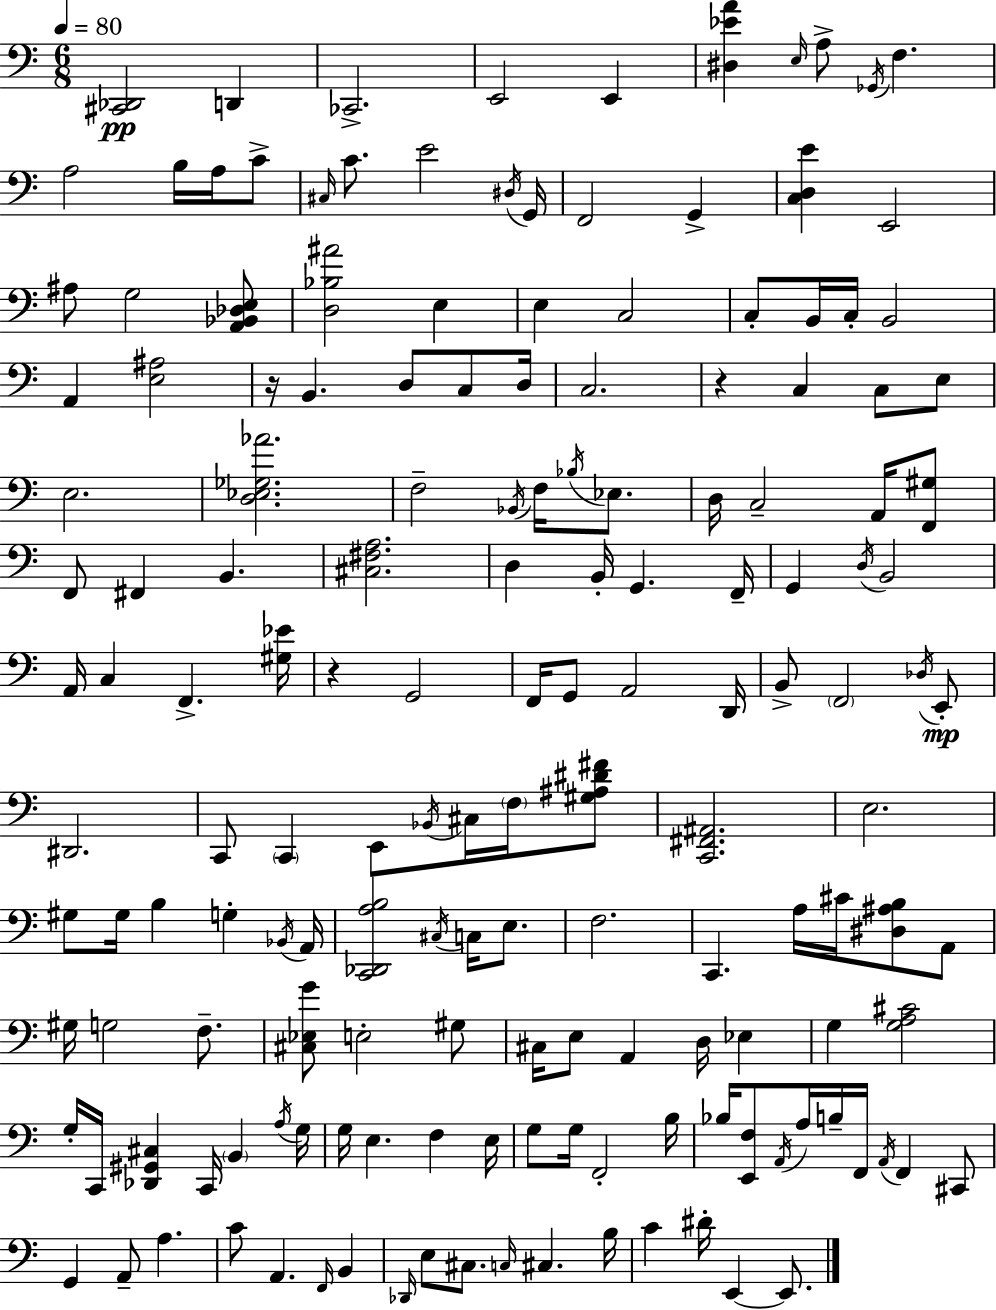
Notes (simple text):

[C#2,Db2]/h D2/q Cb2/h. E2/h E2/q [D#3,Eb4,A4]/q {E3/s} A3/e {Gb2/s} F3/q. A3/h B3/s A3/s C4/e {C#3/s} C4/e. E4/h {D#3/s} G2/s F2/h G2/q [C3,D3,E4]/q E2/h A#3/e G3/h [A2,Bb2,Db3,E3]/e [D3,Bb3,A#4]/h E3/q E3/q C3/h C3/e B2/s C3/s B2/h A2/q [E3,A#3]/h R/s B2/q. D3/e C3/e D3/s C3/h. R/q C3/q C3/e E3/e E3/h. [D3,Eb3,Gb3,Ab4]/h. F3/h {Bb2/s} F3/s {Bb3/s} Eb3/e. D3/s C3/h A2/s [F2,G#3]/e F2/e F#2/q B2/q. [C#3,F#3,A3]/h. D3/q B2/s G2/q. F2/s G2/q {D3/s} B2/h A2/s C3/q F2/q. [G#3,Eb4]/s R/q G2/h F2/s G2/e A2/h D2/s B2/e F2/h {Db3/s} E2/e D#2/h. C2/e C2/q E2/e {Bb2/s} C#3/s F3/s [G#3,A#3,D#4,F#4]/e [C2,F#2,A#2]/h. E3/h. G#3/e G#3/s B3/q G3/q {Bb2/s} A2/s [C2,Db2,A3,B3]/h {C#3/s} C3/s E3/e. F3/h. C2/q. A3/s C#4/s [D#3,A#3,B3]/e A2/e G#3/s G3/h F3/e. [C#3,Eb3,G4]/e E3/h G#3/e C#3/s E3/e A2/q D3/s Eb3/q G3/q [G3,A3,C#4]/h G3/s C2/s [Db2,G#2,C#3]/q C2/s B2/q {A3/s} G3/s G3/s E3/q. F3/q E3/s G3/e G3/s F2/h B3/s Bb3/s [E2,F3]/e {A2/s} A3/s B3/s F2/s {A2/s} F2/q C#2/e G2/q A2/e A3/q. C4/e A2/q. {F2/s} B2/q {Db2/s} E3/e C#3/e. {C3/s} C#3/q. B3/s C4/q D#4/s E2/q E2/e.